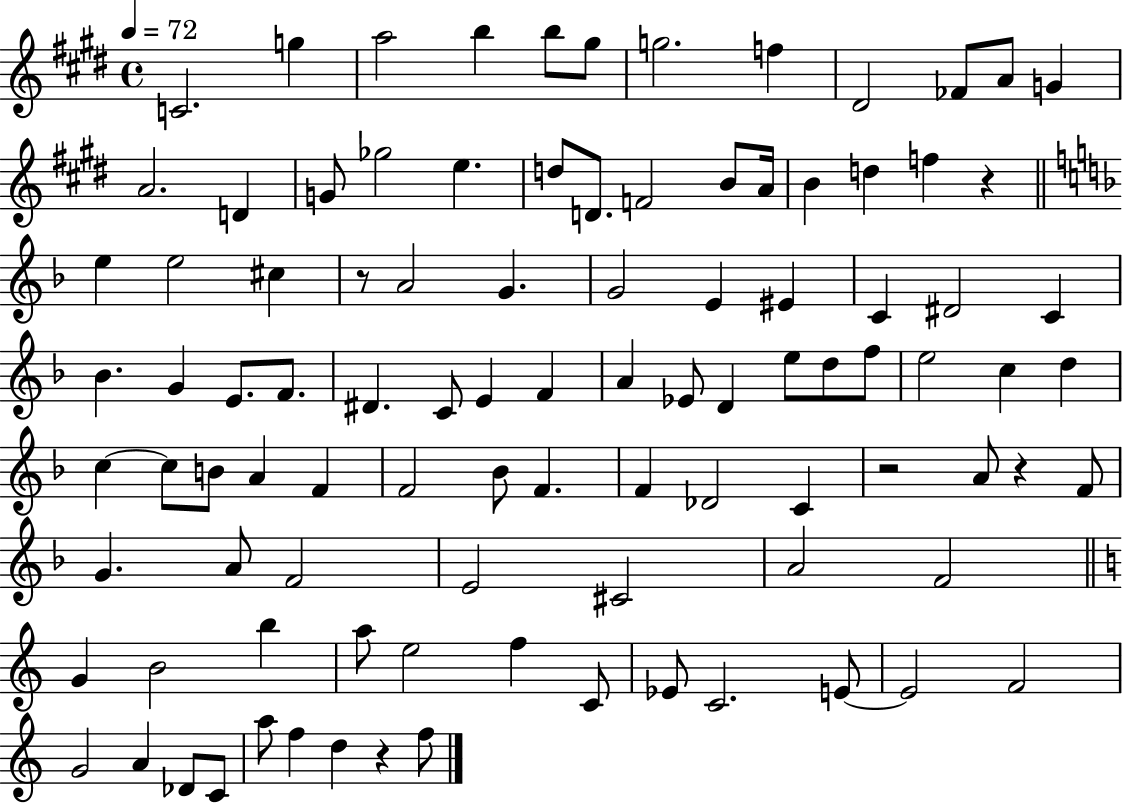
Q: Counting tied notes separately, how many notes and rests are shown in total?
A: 98